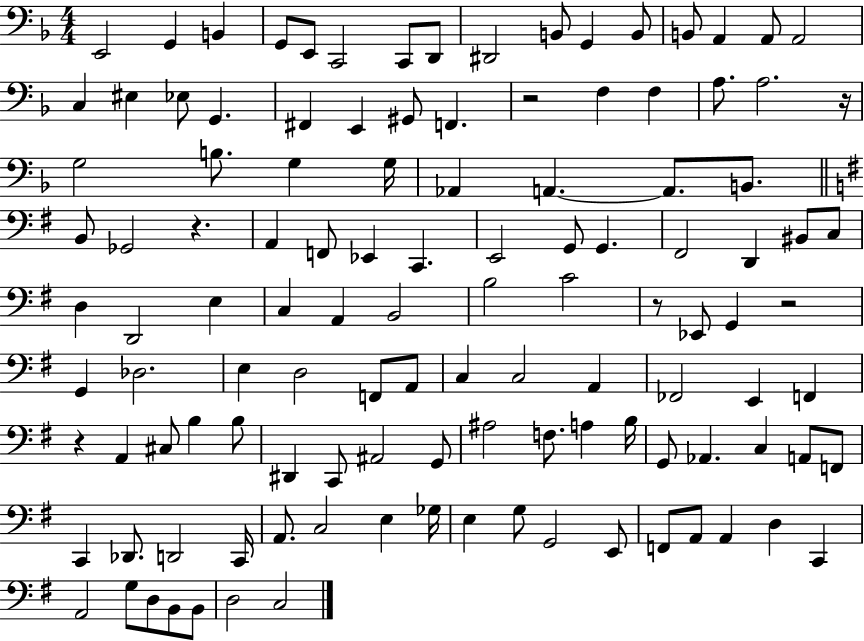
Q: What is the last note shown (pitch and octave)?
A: C3